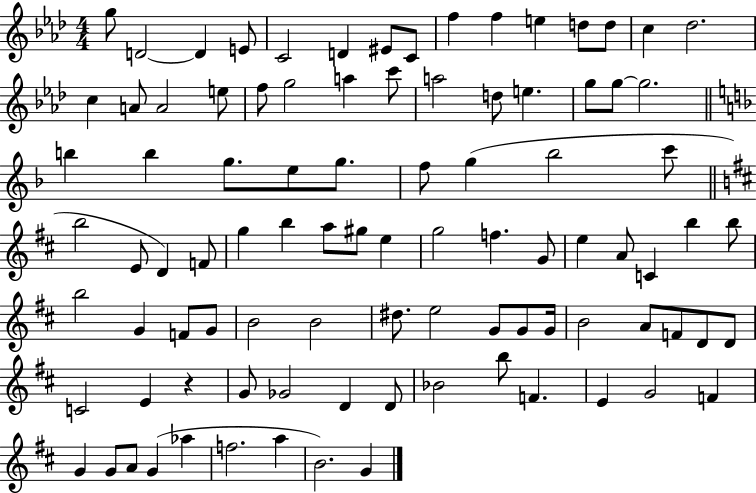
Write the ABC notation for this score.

X:1
T:
M:4/4
L:1/8
K:Ab
g =D4- =D2 =E | C4 =D2 ^E C | f2 f2 =e2 =d =d | c2 d6 |
c2 =A =A4 =e | f g4 =a2 c' | =a4 =d =e3 | g g- g6 ||
K:F
=b2 =b2 g3/2 e g3/2 | f (g2 b4 c' ||
K:Bm
b4 E D2) =F | g2 b2 a ^g e2 | g4 =f3 G | e2 A =C2 b2 b |
b4 G2 =F G | B4 B4 | ^d3/2 e4 G G G/2 | B4 A =F D D |
=C4 E2 z2 | G _G4 D2 D | _B4 =b =F3 | E2 G4 =F2 |
G2 G A (G2 _a2 | =f6 a2 | B6) G2 |]